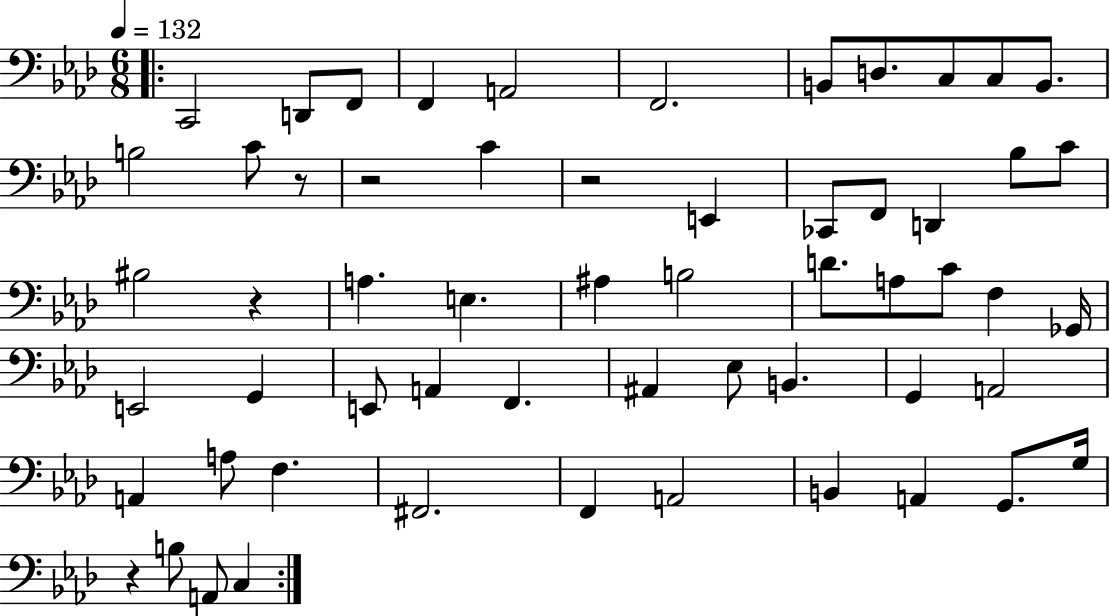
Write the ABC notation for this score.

X:1
T:
M:6/8
L:1/8
Q:1/4=132
K:Ab clef=bass
|: C,,4 =D,, F,, | F,,2 =A,,4 | F,,6 | =B,, =D,3/2 C, C, =B,,3/2 |
=B,4 C z | z4 C2 | z4 =E,,2 | _C,, F,, =D,,2 B, =C |
^B,4 z2 | =A,3 =E,3 | ^A,2 =B,4 | =D3/2 =A, C F,2 _G,,/2 |
=E,,4 G,,2 | =E,, =A,,2 F,,3 | ^A,,2 E, =B,,3 | G,,2 =A,,4 |
=A,,2 =A, F,3 | ^F,,6 | F,,2 =A,,4 | =B,,2 =A,,2 G,,3/2 G,/2 |
z2 =B, =A,, C,2 :|